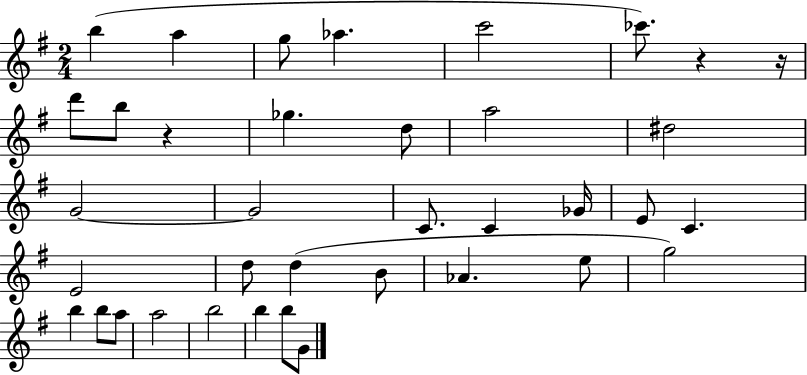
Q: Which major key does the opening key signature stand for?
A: G major